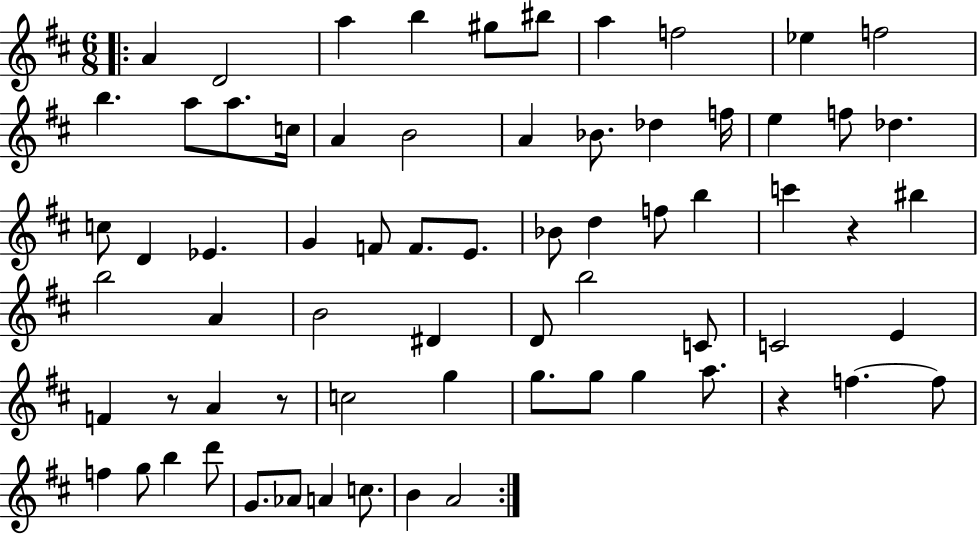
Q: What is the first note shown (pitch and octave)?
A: A4